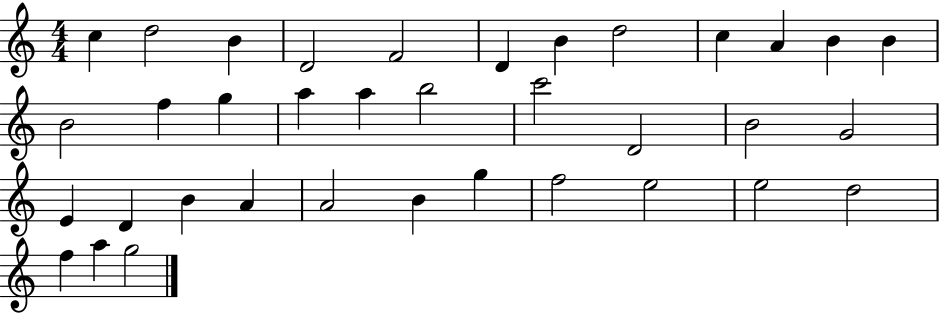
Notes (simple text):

C5/q D5/h B4/q D4/h F4/h D4/q B4/q D5/h C5/q A4/q B4/q B4/q B4/h F5/q G5/q A5/q A5/q B5/h C6/h D4/h B4/h G4/h E4/q D4/q B4/q A4/q A4/h B4/q G5/q F5/h E5/h E5/h D5/h F5/q A5/q G5/h